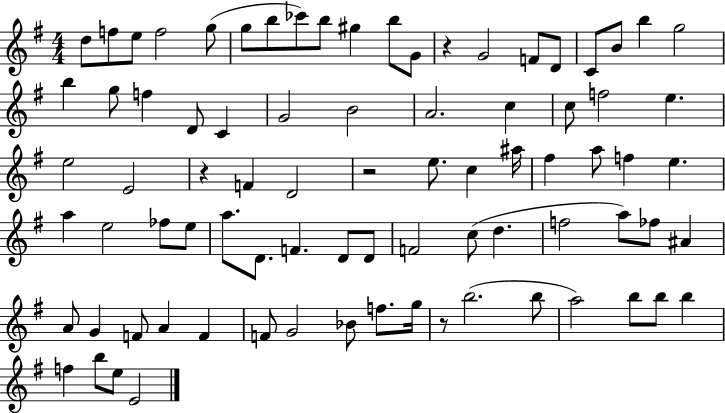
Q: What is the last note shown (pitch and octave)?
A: E4